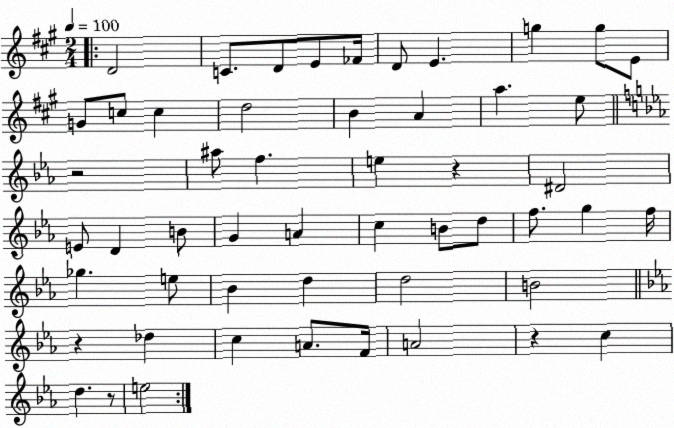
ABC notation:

X:1
T:
M:2/4
L:1/8
Q:1/4=100
K:A
|: D4 | =C3/2 D E _F/2 | D E3 | =g2 =g E |
=G =c =c2 | d4 | B2 A2 | a3 e ||
K:Eb
z4 | ^a f3 | =e2 z2 | ^D4 |
=E D2 =B | G2 =A2 | c2 =B d | f3/2 g2 f/2 |
_g3 =e | B2 d2 | d4 | =B4 ||
K:Eb
z2 _d2 | c2 =A3/2 F/2 | =A4 | z2 c2 |
d3 z | =e4 :|